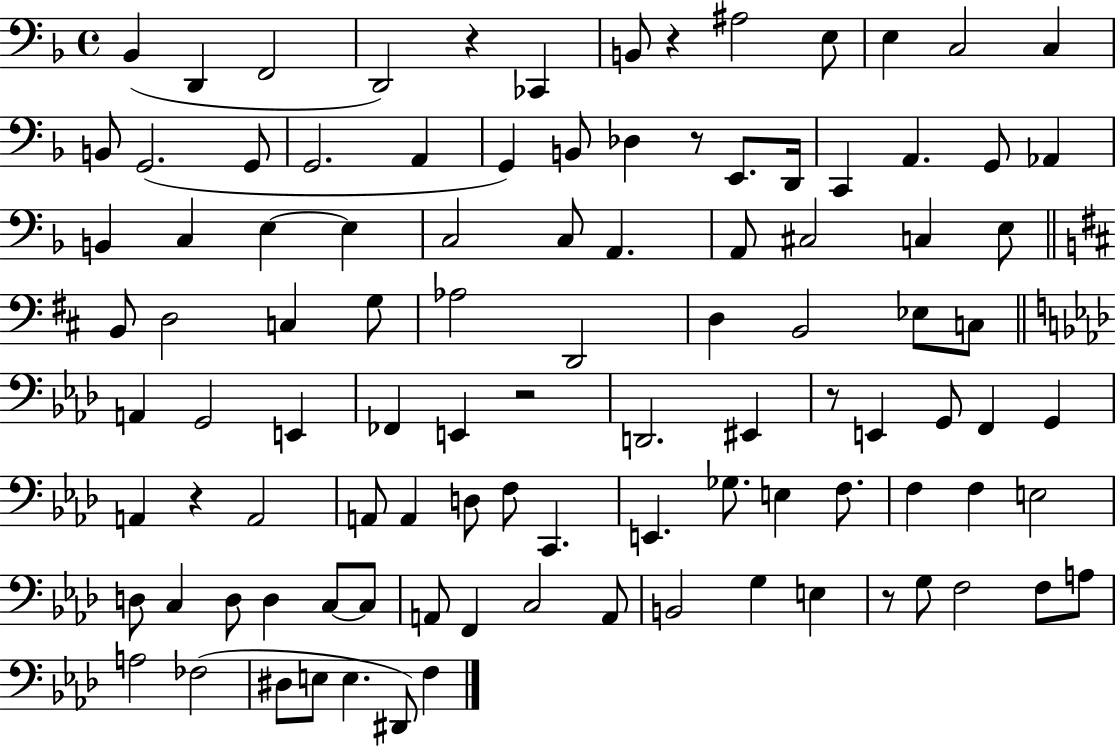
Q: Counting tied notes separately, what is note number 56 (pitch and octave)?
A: F2